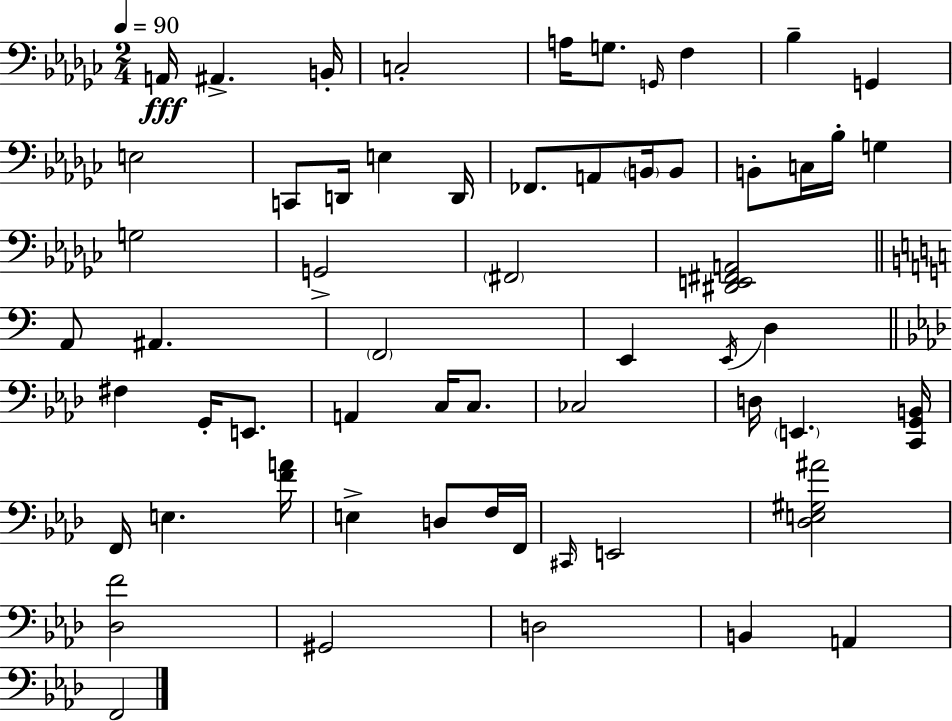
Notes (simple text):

A2/s A#2/q. B2/s C3/h A3/s G3/e. {G2/s} F3/q Bb3/q G2/q E3/h C2/e D2/s E3/q D2/s Fb2/e. A2/e B2/s B2/e B2/e C3/s Bb3/s G3/q G3/h G2/h F#2/h [D#2,E2,F#2,A2]/h A2/e A#2/q. F2/h E2/q {E2/s} D3/q F#3/q G2/s E2/e. A2/q C3/s C3/e. Cb3/h D3/s E2/q. [C2,G2,B2]/s F2/s E3/q. [F4,A4]/s E3/q D3/e F3/s F2/s {C#2/s} E2/h [Db3,E3,G#3,A#4]/h [Db3,F4]/h G#2/h D3/h B2/q A2/q F2/h